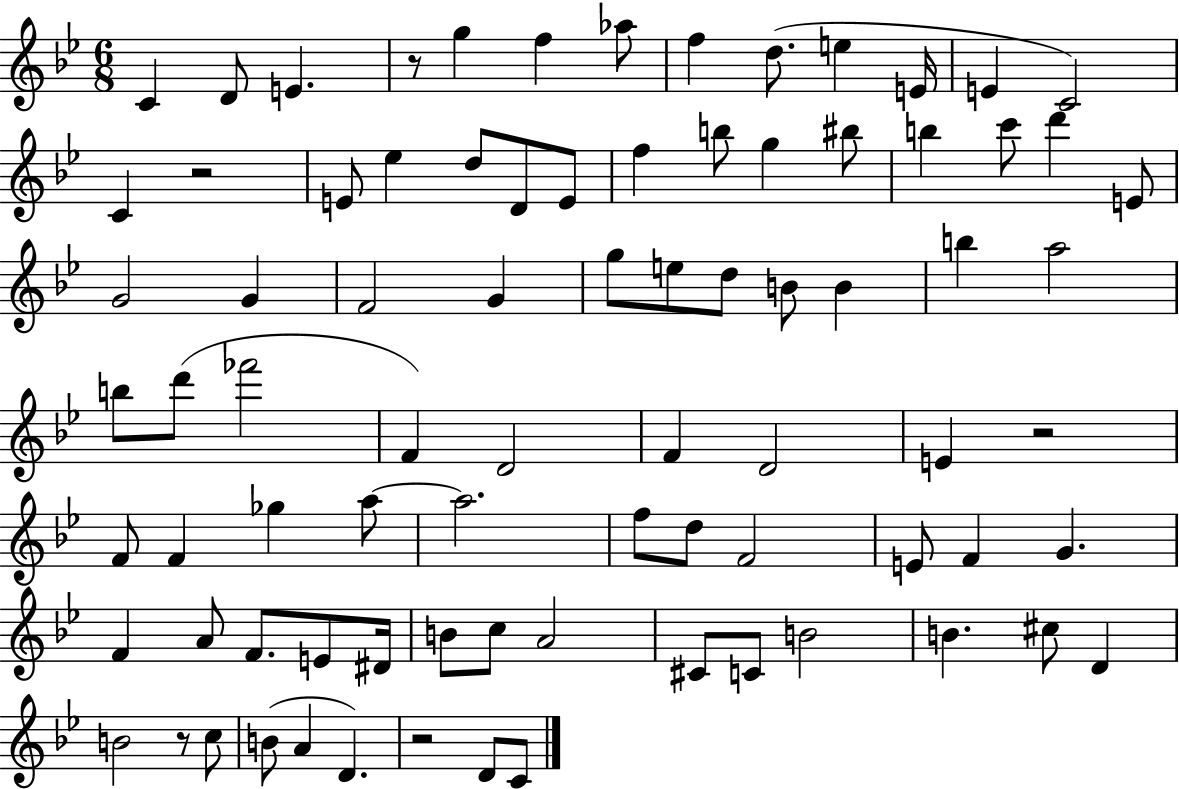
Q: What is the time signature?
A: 6/8